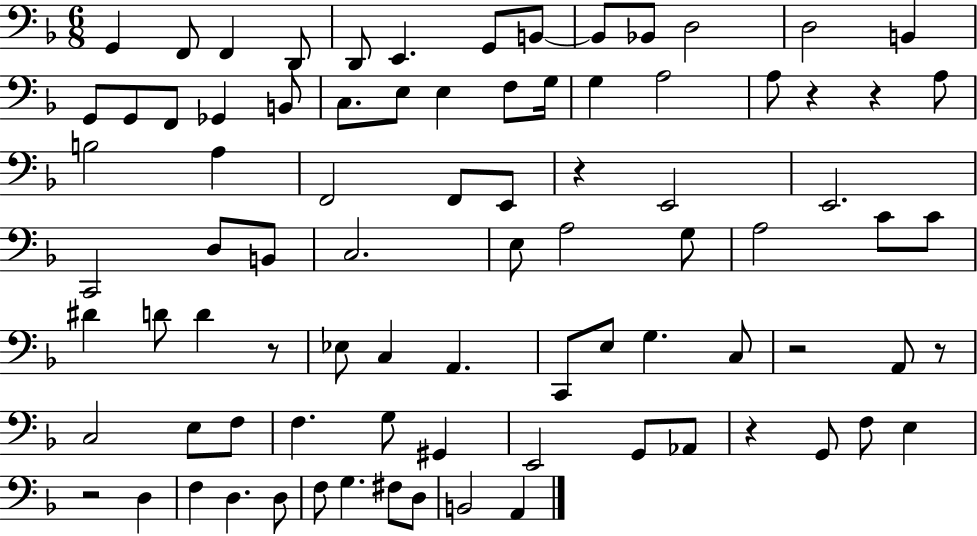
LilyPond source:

{
  \clef bass
  \numericTimeSignature
  \time 6/8
  \key f \major
  g,4 f,8 f,4 d,8 | d,8 e,4. g,8 b,8~ | b,8 bes,8 d2 | d2 b,4 | \break g,8 g,8 f,8 ges,4 b,8 | c8. e8 e4 f8 g16 | g4 a2 | a8 r4 r4 a8 | \break b2 a4 | f,2 f,8 e,8 | r4 e,2 | e,2. | \break c,2 d8 b,8 | c2. | e8 a2 g8 | a2 c'8 c'8 | \break dis'4 d'8 d'4 r8 | ees8 c4 a,4. | c,8 e8 g4. c8 | r2 a,8 r8 | \break c2 e8 f8 | f4. g8 gis,4 | e,2 g,8 aes,8 | r4 g,8 f8 e4 | \break r2 d4 | f4 d4. d8 | f8 g4. fis8 d8 | b,2 a,4 | \break \bar "|."
}